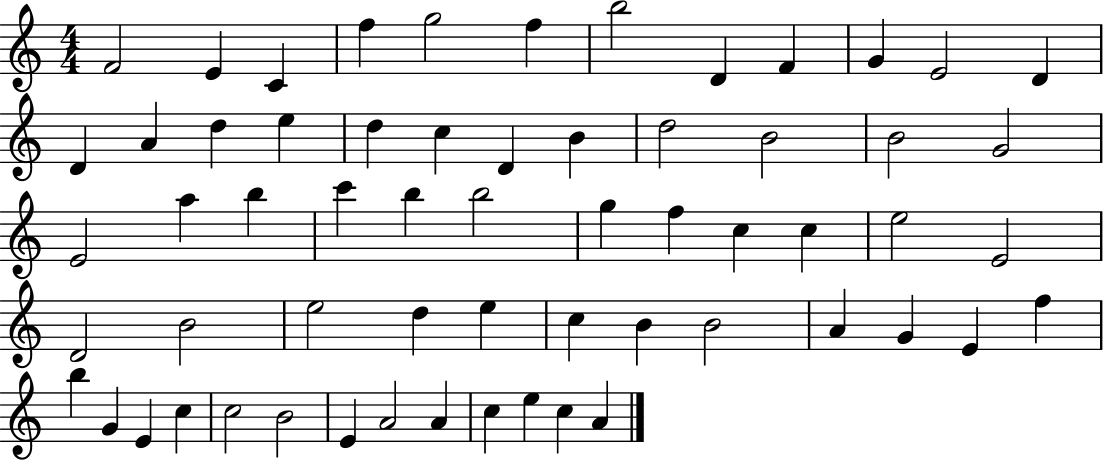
F4/h E4/q C4/q F5/q G5/h F5/q B5/h D4/q F4/q G4/q E4/h D4/q D4/q A4/q D5/q E5/q D5/q C5/q D4/q B4/q D5/h B4/h B4/h G4/h E4/h A5/q B5/q C6/q B5/q B5/h G5/q F5/q C5/q C5/q E5/h E4/h D4/h B4/h E5/h D5/q E5/q C5/q B4/q B4/h A4/q G4/q E4/q F5/q B5/q G4/q E4/q C5/q C5/h B4/h E4/q A4/h A4/q C5/q E5/q C5/q A4/q